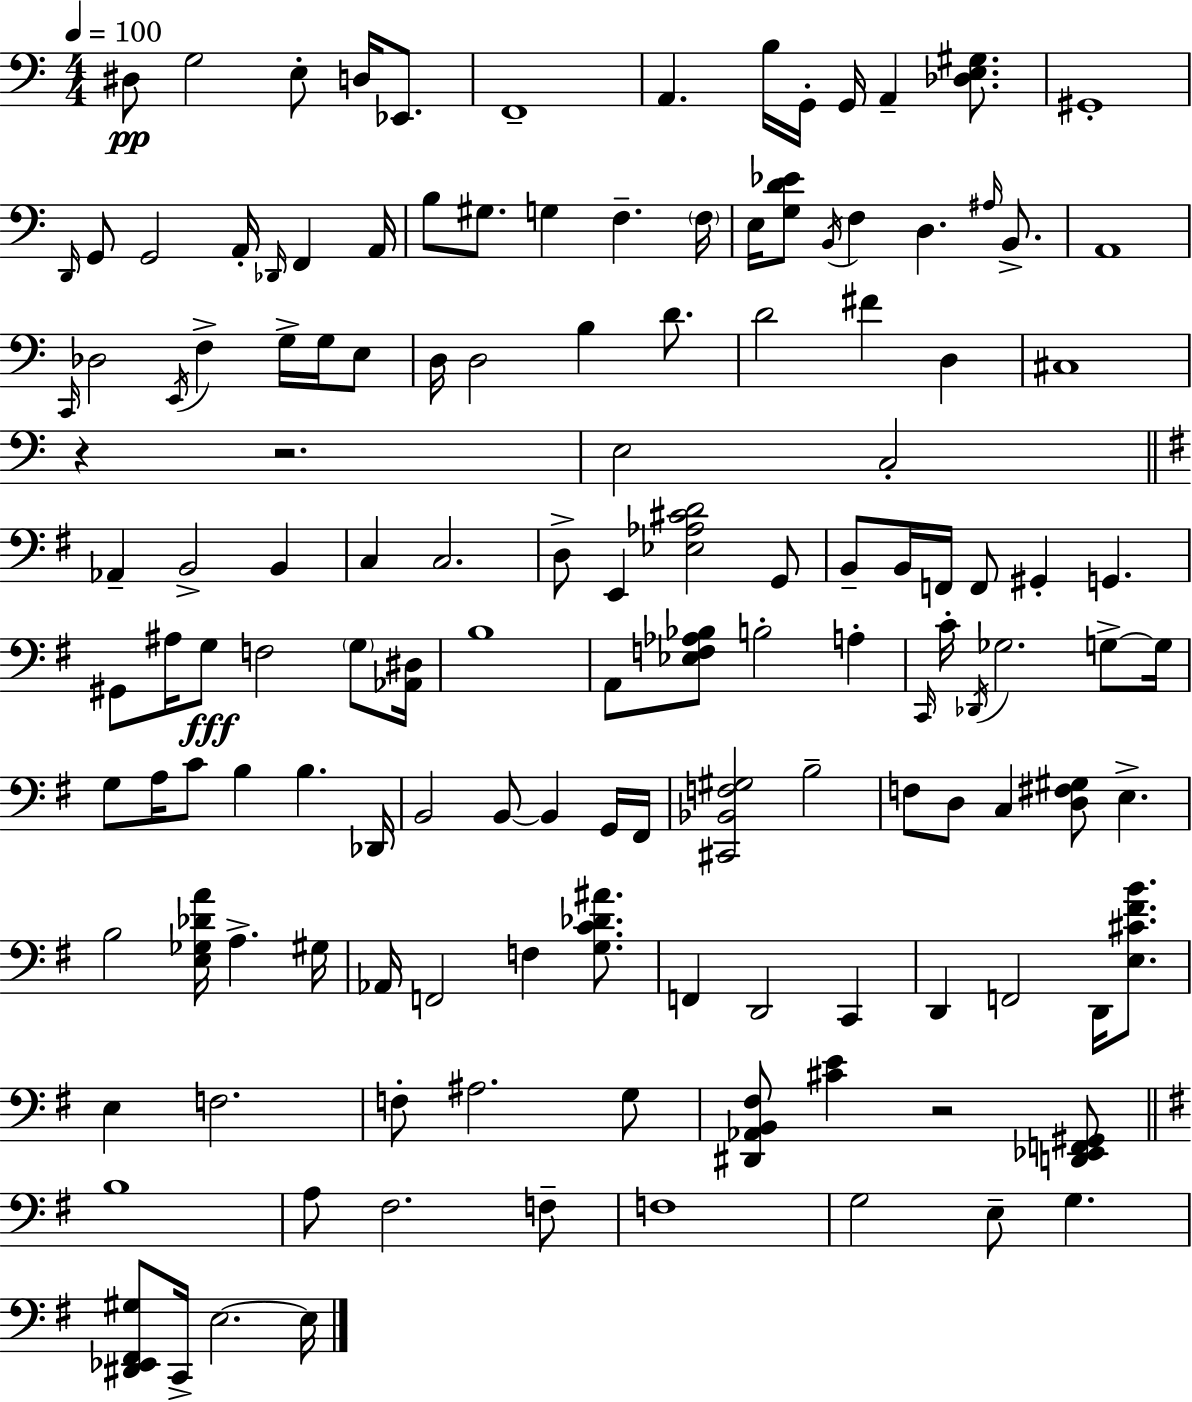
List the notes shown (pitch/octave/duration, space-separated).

D#3/e G3/h E3/e D3/s Eb2/e. F2/w A2/q. B3/s G2/s G2/s A2/q [Db3,E3,G#3]/e. G#2/w {D2/s} G2/e G2/h A2/s {Db2/s} F2/q A2/s B3/e G#3/e. G3/q F3/q. F3/s E3/s [G3,D4,Eb4]/e {B2/s} F3/q D3/q. {A#3/s} B2/e. A2/w {C2/s} Db3/h {E2/s} F3/q G3/s G3/s E3/e D3/s D3/h B3/q D4/e. D4/h F#4/q D3/q C#3/w R/q R/h. E3/h C3/h Ab2/q B2/h B2/q C3/q C3/h. D3/e E2/q [Eb3,Ab3,C#4,D4]/h G2/e B2/e B2/s F2/s F2/e G#2/q G2/q. G#2/e A#3/s G3/e F3/h G3/e [Ab2,D#3]/s B3/w A2/e [Eb3,F3,Ab3,Bb3]/e B3/h A3/q {C2/s} C4/s {Db2/s} Gb3/h. G3/e G3/s G3/e A3/s C4/e B3/q B3/q. Db2/s B2/h B2/e B2/q G2/s F#2/s [C#2,Bb2,F3,G#3]/h B3/h F3/e D3/e C3/q [D3,F#3,G#3]/e E3/q. B3/h [E3,Gb3,Db4,A4]/s A3/q. G#3/s Ab2/s F2/h F3/q [G3,C4,Db4,A#4]/e. F2/q D2/h C2/q D2/q F2/h D2/s [E3,C#4,F#4,B4]/e. E3/q F3/h. F3/e A#3/h. G3/e [D#2,Ab2,B2,F#3]/e [C#4,E4]/q R/h [D2,Eb2,F2,G#2]/e B3/w A3/e F#3/h. F3/e F3/w G3/h E3/e G3/q. [D#2,Eb2,F#2,G#3]/e C2/s E3/h. E3/s